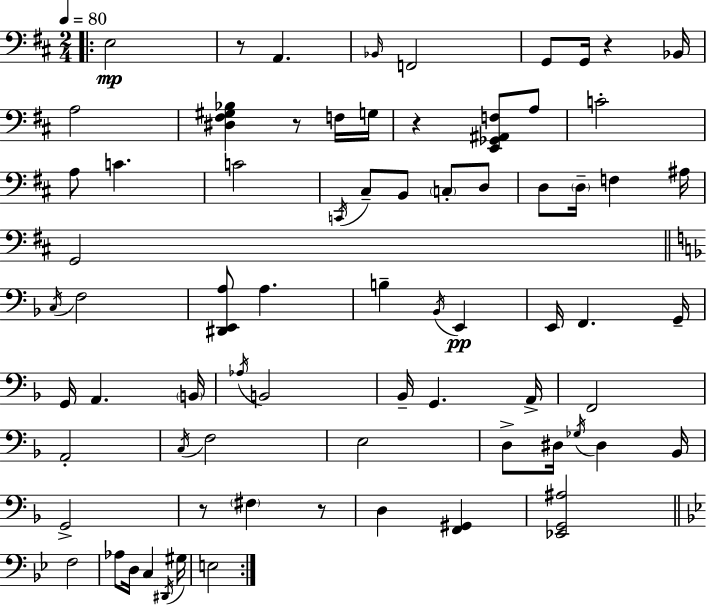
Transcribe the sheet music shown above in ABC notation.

X:1
T:
M:2/4
L:1/8
Q:1/4=80
K:D clef=bass
|: !mp!E,4 | z A,,3 | {_B,,/2} =F,,4 | G,, G,,/2 z2 _B,,/2 |
A,4 | [^D,F,^G,_B,]2 z =F,/2 =G,/2 | z2 [E,,_G,,^A,,=F,] =A, | .=C4 |
A, =C3 | =C4 | {/=C,,/2} !tenuto!^C, B,, .=C, D, | D, !tenuto!D,/2 =F,2 ^A,/2 |
G,,4 ||
K:Dm clef=bass
{/C,/2} F,4 | [^D,,E,,A,] A,3 | !tenuto!=B,2 {/_B,,/2} !pp!E,,2 | E,,/2 F,,3 !tenuto!G,,/2 |
G,,/2 A,,3 =B,,/2 | {/_A,/2} =B,,4 | !tenuto!B,,/2 G,,3 !accent!A,,/2 | F,,4 |
.A,,4 | {/C,/2} F,4 | E,4 | !accent!D, ^D,/2 {/_G,/2} ^D,2 B,,/2 |
!accent!G,,4 | z ^F,2 z | D,2 [F,,^G,,]2 | [_E,,G,,^A,]4 ||
K:Gm clef=bass
F,4 | _A, D,/2 C,2 {/^D,,/2} ^G,/2 | =E,4 :|